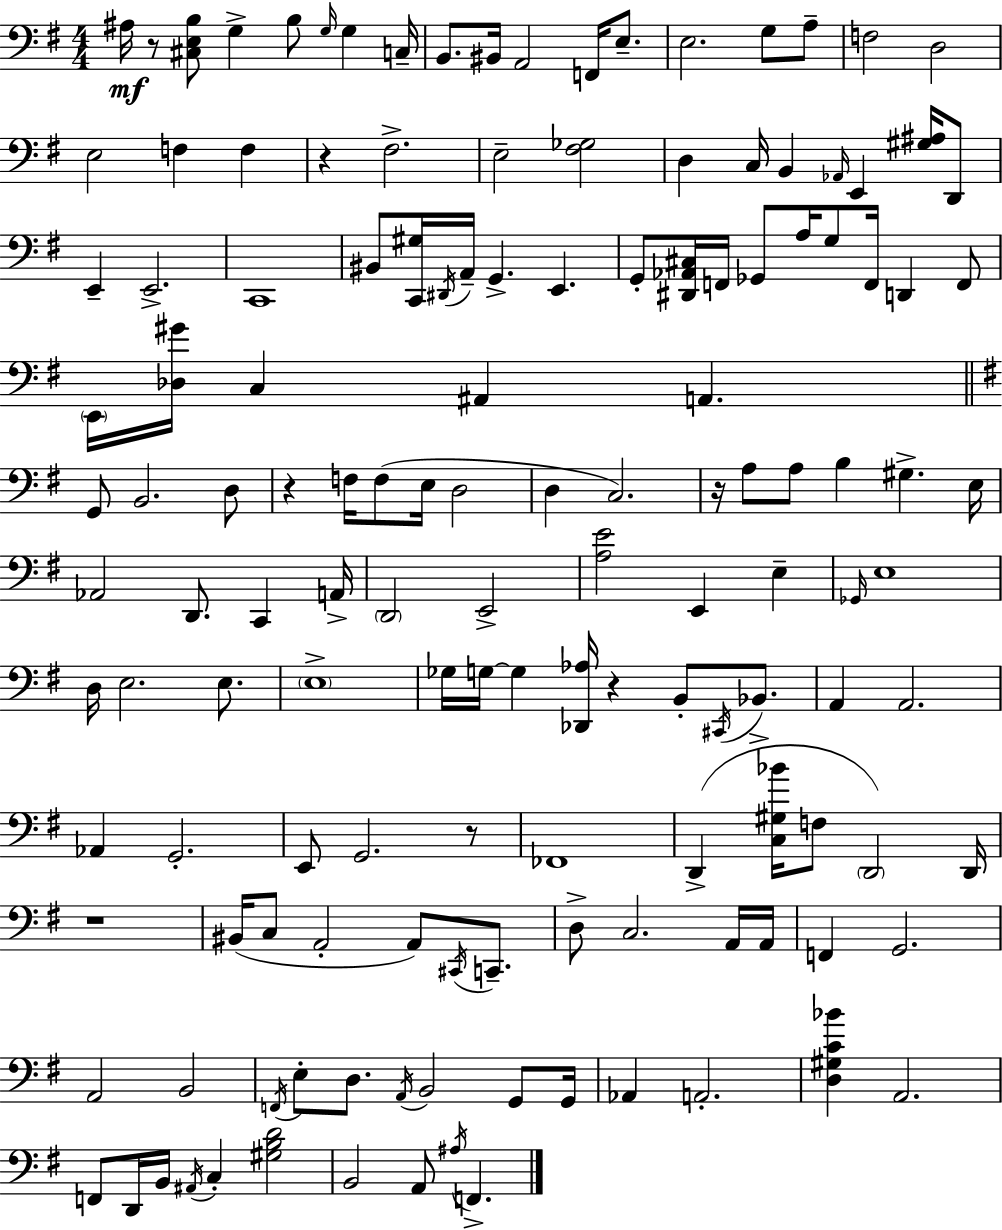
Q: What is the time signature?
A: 4/4